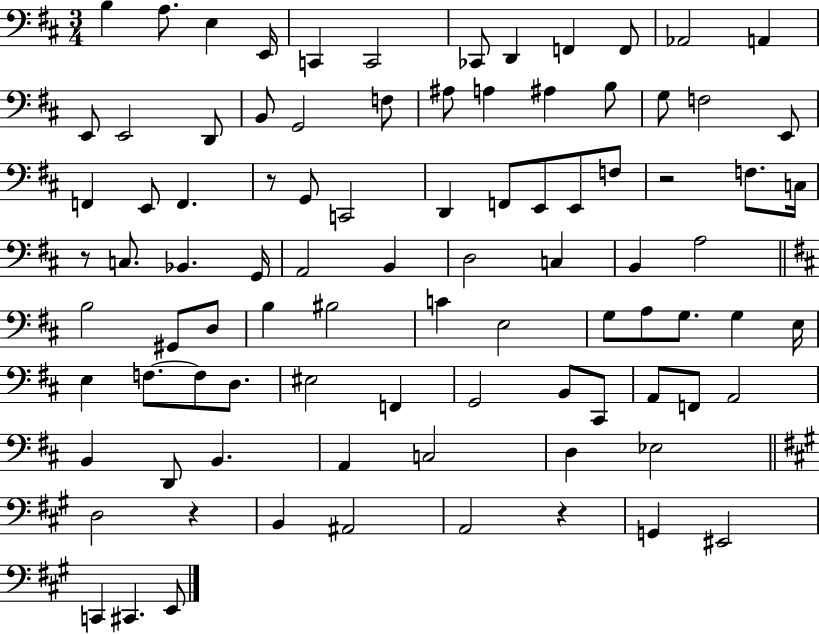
X:1
T:
M:3/4
L:1/8
K:D clef=bass
B,2 A,3/2 E,2 E,,/2 | =C,,2 =C,,4 | _C,, D,,2 =F,,2 =F,, | _A,,4 =A,,2 |
E,, E,,4 D,, | B,, G,,4 =F, | ^A, =A,2 ^A,2 B, | G, =F,4 E,, |
=F,,2 E,, =F,,3 | z G,, =C,,4 | D,,2 =F,, E,, E,, =F, | z4 =F,3/2 =C,/2 |
z =C,3/2 _B,,3 G,,/2 | A,,4 B,,2 | D,4 =C,2 | B,,2 A,4 ||
K:Bm clef=bass
B,4 ^G,, D, | B,2 ^B,4 | =C2 E,4 | G, A, G,3/2 G,2 E,/2 |
E,2 =F,3/2- =F, D,3/2 | ^E,4 =F,,2 | G,,4 B,, C,, | A,, =F,, A,,4 |
B,,2 D,, B,,3 | A,,2 =C,4 | D,2 _E,4 ||
K:A clef=bass
D,4 z2 | B,,2 ^A,,4 | A,,4 z2 | =G,,2 ^E,,4 |
=C,,2 ^C,,3 E,, |]